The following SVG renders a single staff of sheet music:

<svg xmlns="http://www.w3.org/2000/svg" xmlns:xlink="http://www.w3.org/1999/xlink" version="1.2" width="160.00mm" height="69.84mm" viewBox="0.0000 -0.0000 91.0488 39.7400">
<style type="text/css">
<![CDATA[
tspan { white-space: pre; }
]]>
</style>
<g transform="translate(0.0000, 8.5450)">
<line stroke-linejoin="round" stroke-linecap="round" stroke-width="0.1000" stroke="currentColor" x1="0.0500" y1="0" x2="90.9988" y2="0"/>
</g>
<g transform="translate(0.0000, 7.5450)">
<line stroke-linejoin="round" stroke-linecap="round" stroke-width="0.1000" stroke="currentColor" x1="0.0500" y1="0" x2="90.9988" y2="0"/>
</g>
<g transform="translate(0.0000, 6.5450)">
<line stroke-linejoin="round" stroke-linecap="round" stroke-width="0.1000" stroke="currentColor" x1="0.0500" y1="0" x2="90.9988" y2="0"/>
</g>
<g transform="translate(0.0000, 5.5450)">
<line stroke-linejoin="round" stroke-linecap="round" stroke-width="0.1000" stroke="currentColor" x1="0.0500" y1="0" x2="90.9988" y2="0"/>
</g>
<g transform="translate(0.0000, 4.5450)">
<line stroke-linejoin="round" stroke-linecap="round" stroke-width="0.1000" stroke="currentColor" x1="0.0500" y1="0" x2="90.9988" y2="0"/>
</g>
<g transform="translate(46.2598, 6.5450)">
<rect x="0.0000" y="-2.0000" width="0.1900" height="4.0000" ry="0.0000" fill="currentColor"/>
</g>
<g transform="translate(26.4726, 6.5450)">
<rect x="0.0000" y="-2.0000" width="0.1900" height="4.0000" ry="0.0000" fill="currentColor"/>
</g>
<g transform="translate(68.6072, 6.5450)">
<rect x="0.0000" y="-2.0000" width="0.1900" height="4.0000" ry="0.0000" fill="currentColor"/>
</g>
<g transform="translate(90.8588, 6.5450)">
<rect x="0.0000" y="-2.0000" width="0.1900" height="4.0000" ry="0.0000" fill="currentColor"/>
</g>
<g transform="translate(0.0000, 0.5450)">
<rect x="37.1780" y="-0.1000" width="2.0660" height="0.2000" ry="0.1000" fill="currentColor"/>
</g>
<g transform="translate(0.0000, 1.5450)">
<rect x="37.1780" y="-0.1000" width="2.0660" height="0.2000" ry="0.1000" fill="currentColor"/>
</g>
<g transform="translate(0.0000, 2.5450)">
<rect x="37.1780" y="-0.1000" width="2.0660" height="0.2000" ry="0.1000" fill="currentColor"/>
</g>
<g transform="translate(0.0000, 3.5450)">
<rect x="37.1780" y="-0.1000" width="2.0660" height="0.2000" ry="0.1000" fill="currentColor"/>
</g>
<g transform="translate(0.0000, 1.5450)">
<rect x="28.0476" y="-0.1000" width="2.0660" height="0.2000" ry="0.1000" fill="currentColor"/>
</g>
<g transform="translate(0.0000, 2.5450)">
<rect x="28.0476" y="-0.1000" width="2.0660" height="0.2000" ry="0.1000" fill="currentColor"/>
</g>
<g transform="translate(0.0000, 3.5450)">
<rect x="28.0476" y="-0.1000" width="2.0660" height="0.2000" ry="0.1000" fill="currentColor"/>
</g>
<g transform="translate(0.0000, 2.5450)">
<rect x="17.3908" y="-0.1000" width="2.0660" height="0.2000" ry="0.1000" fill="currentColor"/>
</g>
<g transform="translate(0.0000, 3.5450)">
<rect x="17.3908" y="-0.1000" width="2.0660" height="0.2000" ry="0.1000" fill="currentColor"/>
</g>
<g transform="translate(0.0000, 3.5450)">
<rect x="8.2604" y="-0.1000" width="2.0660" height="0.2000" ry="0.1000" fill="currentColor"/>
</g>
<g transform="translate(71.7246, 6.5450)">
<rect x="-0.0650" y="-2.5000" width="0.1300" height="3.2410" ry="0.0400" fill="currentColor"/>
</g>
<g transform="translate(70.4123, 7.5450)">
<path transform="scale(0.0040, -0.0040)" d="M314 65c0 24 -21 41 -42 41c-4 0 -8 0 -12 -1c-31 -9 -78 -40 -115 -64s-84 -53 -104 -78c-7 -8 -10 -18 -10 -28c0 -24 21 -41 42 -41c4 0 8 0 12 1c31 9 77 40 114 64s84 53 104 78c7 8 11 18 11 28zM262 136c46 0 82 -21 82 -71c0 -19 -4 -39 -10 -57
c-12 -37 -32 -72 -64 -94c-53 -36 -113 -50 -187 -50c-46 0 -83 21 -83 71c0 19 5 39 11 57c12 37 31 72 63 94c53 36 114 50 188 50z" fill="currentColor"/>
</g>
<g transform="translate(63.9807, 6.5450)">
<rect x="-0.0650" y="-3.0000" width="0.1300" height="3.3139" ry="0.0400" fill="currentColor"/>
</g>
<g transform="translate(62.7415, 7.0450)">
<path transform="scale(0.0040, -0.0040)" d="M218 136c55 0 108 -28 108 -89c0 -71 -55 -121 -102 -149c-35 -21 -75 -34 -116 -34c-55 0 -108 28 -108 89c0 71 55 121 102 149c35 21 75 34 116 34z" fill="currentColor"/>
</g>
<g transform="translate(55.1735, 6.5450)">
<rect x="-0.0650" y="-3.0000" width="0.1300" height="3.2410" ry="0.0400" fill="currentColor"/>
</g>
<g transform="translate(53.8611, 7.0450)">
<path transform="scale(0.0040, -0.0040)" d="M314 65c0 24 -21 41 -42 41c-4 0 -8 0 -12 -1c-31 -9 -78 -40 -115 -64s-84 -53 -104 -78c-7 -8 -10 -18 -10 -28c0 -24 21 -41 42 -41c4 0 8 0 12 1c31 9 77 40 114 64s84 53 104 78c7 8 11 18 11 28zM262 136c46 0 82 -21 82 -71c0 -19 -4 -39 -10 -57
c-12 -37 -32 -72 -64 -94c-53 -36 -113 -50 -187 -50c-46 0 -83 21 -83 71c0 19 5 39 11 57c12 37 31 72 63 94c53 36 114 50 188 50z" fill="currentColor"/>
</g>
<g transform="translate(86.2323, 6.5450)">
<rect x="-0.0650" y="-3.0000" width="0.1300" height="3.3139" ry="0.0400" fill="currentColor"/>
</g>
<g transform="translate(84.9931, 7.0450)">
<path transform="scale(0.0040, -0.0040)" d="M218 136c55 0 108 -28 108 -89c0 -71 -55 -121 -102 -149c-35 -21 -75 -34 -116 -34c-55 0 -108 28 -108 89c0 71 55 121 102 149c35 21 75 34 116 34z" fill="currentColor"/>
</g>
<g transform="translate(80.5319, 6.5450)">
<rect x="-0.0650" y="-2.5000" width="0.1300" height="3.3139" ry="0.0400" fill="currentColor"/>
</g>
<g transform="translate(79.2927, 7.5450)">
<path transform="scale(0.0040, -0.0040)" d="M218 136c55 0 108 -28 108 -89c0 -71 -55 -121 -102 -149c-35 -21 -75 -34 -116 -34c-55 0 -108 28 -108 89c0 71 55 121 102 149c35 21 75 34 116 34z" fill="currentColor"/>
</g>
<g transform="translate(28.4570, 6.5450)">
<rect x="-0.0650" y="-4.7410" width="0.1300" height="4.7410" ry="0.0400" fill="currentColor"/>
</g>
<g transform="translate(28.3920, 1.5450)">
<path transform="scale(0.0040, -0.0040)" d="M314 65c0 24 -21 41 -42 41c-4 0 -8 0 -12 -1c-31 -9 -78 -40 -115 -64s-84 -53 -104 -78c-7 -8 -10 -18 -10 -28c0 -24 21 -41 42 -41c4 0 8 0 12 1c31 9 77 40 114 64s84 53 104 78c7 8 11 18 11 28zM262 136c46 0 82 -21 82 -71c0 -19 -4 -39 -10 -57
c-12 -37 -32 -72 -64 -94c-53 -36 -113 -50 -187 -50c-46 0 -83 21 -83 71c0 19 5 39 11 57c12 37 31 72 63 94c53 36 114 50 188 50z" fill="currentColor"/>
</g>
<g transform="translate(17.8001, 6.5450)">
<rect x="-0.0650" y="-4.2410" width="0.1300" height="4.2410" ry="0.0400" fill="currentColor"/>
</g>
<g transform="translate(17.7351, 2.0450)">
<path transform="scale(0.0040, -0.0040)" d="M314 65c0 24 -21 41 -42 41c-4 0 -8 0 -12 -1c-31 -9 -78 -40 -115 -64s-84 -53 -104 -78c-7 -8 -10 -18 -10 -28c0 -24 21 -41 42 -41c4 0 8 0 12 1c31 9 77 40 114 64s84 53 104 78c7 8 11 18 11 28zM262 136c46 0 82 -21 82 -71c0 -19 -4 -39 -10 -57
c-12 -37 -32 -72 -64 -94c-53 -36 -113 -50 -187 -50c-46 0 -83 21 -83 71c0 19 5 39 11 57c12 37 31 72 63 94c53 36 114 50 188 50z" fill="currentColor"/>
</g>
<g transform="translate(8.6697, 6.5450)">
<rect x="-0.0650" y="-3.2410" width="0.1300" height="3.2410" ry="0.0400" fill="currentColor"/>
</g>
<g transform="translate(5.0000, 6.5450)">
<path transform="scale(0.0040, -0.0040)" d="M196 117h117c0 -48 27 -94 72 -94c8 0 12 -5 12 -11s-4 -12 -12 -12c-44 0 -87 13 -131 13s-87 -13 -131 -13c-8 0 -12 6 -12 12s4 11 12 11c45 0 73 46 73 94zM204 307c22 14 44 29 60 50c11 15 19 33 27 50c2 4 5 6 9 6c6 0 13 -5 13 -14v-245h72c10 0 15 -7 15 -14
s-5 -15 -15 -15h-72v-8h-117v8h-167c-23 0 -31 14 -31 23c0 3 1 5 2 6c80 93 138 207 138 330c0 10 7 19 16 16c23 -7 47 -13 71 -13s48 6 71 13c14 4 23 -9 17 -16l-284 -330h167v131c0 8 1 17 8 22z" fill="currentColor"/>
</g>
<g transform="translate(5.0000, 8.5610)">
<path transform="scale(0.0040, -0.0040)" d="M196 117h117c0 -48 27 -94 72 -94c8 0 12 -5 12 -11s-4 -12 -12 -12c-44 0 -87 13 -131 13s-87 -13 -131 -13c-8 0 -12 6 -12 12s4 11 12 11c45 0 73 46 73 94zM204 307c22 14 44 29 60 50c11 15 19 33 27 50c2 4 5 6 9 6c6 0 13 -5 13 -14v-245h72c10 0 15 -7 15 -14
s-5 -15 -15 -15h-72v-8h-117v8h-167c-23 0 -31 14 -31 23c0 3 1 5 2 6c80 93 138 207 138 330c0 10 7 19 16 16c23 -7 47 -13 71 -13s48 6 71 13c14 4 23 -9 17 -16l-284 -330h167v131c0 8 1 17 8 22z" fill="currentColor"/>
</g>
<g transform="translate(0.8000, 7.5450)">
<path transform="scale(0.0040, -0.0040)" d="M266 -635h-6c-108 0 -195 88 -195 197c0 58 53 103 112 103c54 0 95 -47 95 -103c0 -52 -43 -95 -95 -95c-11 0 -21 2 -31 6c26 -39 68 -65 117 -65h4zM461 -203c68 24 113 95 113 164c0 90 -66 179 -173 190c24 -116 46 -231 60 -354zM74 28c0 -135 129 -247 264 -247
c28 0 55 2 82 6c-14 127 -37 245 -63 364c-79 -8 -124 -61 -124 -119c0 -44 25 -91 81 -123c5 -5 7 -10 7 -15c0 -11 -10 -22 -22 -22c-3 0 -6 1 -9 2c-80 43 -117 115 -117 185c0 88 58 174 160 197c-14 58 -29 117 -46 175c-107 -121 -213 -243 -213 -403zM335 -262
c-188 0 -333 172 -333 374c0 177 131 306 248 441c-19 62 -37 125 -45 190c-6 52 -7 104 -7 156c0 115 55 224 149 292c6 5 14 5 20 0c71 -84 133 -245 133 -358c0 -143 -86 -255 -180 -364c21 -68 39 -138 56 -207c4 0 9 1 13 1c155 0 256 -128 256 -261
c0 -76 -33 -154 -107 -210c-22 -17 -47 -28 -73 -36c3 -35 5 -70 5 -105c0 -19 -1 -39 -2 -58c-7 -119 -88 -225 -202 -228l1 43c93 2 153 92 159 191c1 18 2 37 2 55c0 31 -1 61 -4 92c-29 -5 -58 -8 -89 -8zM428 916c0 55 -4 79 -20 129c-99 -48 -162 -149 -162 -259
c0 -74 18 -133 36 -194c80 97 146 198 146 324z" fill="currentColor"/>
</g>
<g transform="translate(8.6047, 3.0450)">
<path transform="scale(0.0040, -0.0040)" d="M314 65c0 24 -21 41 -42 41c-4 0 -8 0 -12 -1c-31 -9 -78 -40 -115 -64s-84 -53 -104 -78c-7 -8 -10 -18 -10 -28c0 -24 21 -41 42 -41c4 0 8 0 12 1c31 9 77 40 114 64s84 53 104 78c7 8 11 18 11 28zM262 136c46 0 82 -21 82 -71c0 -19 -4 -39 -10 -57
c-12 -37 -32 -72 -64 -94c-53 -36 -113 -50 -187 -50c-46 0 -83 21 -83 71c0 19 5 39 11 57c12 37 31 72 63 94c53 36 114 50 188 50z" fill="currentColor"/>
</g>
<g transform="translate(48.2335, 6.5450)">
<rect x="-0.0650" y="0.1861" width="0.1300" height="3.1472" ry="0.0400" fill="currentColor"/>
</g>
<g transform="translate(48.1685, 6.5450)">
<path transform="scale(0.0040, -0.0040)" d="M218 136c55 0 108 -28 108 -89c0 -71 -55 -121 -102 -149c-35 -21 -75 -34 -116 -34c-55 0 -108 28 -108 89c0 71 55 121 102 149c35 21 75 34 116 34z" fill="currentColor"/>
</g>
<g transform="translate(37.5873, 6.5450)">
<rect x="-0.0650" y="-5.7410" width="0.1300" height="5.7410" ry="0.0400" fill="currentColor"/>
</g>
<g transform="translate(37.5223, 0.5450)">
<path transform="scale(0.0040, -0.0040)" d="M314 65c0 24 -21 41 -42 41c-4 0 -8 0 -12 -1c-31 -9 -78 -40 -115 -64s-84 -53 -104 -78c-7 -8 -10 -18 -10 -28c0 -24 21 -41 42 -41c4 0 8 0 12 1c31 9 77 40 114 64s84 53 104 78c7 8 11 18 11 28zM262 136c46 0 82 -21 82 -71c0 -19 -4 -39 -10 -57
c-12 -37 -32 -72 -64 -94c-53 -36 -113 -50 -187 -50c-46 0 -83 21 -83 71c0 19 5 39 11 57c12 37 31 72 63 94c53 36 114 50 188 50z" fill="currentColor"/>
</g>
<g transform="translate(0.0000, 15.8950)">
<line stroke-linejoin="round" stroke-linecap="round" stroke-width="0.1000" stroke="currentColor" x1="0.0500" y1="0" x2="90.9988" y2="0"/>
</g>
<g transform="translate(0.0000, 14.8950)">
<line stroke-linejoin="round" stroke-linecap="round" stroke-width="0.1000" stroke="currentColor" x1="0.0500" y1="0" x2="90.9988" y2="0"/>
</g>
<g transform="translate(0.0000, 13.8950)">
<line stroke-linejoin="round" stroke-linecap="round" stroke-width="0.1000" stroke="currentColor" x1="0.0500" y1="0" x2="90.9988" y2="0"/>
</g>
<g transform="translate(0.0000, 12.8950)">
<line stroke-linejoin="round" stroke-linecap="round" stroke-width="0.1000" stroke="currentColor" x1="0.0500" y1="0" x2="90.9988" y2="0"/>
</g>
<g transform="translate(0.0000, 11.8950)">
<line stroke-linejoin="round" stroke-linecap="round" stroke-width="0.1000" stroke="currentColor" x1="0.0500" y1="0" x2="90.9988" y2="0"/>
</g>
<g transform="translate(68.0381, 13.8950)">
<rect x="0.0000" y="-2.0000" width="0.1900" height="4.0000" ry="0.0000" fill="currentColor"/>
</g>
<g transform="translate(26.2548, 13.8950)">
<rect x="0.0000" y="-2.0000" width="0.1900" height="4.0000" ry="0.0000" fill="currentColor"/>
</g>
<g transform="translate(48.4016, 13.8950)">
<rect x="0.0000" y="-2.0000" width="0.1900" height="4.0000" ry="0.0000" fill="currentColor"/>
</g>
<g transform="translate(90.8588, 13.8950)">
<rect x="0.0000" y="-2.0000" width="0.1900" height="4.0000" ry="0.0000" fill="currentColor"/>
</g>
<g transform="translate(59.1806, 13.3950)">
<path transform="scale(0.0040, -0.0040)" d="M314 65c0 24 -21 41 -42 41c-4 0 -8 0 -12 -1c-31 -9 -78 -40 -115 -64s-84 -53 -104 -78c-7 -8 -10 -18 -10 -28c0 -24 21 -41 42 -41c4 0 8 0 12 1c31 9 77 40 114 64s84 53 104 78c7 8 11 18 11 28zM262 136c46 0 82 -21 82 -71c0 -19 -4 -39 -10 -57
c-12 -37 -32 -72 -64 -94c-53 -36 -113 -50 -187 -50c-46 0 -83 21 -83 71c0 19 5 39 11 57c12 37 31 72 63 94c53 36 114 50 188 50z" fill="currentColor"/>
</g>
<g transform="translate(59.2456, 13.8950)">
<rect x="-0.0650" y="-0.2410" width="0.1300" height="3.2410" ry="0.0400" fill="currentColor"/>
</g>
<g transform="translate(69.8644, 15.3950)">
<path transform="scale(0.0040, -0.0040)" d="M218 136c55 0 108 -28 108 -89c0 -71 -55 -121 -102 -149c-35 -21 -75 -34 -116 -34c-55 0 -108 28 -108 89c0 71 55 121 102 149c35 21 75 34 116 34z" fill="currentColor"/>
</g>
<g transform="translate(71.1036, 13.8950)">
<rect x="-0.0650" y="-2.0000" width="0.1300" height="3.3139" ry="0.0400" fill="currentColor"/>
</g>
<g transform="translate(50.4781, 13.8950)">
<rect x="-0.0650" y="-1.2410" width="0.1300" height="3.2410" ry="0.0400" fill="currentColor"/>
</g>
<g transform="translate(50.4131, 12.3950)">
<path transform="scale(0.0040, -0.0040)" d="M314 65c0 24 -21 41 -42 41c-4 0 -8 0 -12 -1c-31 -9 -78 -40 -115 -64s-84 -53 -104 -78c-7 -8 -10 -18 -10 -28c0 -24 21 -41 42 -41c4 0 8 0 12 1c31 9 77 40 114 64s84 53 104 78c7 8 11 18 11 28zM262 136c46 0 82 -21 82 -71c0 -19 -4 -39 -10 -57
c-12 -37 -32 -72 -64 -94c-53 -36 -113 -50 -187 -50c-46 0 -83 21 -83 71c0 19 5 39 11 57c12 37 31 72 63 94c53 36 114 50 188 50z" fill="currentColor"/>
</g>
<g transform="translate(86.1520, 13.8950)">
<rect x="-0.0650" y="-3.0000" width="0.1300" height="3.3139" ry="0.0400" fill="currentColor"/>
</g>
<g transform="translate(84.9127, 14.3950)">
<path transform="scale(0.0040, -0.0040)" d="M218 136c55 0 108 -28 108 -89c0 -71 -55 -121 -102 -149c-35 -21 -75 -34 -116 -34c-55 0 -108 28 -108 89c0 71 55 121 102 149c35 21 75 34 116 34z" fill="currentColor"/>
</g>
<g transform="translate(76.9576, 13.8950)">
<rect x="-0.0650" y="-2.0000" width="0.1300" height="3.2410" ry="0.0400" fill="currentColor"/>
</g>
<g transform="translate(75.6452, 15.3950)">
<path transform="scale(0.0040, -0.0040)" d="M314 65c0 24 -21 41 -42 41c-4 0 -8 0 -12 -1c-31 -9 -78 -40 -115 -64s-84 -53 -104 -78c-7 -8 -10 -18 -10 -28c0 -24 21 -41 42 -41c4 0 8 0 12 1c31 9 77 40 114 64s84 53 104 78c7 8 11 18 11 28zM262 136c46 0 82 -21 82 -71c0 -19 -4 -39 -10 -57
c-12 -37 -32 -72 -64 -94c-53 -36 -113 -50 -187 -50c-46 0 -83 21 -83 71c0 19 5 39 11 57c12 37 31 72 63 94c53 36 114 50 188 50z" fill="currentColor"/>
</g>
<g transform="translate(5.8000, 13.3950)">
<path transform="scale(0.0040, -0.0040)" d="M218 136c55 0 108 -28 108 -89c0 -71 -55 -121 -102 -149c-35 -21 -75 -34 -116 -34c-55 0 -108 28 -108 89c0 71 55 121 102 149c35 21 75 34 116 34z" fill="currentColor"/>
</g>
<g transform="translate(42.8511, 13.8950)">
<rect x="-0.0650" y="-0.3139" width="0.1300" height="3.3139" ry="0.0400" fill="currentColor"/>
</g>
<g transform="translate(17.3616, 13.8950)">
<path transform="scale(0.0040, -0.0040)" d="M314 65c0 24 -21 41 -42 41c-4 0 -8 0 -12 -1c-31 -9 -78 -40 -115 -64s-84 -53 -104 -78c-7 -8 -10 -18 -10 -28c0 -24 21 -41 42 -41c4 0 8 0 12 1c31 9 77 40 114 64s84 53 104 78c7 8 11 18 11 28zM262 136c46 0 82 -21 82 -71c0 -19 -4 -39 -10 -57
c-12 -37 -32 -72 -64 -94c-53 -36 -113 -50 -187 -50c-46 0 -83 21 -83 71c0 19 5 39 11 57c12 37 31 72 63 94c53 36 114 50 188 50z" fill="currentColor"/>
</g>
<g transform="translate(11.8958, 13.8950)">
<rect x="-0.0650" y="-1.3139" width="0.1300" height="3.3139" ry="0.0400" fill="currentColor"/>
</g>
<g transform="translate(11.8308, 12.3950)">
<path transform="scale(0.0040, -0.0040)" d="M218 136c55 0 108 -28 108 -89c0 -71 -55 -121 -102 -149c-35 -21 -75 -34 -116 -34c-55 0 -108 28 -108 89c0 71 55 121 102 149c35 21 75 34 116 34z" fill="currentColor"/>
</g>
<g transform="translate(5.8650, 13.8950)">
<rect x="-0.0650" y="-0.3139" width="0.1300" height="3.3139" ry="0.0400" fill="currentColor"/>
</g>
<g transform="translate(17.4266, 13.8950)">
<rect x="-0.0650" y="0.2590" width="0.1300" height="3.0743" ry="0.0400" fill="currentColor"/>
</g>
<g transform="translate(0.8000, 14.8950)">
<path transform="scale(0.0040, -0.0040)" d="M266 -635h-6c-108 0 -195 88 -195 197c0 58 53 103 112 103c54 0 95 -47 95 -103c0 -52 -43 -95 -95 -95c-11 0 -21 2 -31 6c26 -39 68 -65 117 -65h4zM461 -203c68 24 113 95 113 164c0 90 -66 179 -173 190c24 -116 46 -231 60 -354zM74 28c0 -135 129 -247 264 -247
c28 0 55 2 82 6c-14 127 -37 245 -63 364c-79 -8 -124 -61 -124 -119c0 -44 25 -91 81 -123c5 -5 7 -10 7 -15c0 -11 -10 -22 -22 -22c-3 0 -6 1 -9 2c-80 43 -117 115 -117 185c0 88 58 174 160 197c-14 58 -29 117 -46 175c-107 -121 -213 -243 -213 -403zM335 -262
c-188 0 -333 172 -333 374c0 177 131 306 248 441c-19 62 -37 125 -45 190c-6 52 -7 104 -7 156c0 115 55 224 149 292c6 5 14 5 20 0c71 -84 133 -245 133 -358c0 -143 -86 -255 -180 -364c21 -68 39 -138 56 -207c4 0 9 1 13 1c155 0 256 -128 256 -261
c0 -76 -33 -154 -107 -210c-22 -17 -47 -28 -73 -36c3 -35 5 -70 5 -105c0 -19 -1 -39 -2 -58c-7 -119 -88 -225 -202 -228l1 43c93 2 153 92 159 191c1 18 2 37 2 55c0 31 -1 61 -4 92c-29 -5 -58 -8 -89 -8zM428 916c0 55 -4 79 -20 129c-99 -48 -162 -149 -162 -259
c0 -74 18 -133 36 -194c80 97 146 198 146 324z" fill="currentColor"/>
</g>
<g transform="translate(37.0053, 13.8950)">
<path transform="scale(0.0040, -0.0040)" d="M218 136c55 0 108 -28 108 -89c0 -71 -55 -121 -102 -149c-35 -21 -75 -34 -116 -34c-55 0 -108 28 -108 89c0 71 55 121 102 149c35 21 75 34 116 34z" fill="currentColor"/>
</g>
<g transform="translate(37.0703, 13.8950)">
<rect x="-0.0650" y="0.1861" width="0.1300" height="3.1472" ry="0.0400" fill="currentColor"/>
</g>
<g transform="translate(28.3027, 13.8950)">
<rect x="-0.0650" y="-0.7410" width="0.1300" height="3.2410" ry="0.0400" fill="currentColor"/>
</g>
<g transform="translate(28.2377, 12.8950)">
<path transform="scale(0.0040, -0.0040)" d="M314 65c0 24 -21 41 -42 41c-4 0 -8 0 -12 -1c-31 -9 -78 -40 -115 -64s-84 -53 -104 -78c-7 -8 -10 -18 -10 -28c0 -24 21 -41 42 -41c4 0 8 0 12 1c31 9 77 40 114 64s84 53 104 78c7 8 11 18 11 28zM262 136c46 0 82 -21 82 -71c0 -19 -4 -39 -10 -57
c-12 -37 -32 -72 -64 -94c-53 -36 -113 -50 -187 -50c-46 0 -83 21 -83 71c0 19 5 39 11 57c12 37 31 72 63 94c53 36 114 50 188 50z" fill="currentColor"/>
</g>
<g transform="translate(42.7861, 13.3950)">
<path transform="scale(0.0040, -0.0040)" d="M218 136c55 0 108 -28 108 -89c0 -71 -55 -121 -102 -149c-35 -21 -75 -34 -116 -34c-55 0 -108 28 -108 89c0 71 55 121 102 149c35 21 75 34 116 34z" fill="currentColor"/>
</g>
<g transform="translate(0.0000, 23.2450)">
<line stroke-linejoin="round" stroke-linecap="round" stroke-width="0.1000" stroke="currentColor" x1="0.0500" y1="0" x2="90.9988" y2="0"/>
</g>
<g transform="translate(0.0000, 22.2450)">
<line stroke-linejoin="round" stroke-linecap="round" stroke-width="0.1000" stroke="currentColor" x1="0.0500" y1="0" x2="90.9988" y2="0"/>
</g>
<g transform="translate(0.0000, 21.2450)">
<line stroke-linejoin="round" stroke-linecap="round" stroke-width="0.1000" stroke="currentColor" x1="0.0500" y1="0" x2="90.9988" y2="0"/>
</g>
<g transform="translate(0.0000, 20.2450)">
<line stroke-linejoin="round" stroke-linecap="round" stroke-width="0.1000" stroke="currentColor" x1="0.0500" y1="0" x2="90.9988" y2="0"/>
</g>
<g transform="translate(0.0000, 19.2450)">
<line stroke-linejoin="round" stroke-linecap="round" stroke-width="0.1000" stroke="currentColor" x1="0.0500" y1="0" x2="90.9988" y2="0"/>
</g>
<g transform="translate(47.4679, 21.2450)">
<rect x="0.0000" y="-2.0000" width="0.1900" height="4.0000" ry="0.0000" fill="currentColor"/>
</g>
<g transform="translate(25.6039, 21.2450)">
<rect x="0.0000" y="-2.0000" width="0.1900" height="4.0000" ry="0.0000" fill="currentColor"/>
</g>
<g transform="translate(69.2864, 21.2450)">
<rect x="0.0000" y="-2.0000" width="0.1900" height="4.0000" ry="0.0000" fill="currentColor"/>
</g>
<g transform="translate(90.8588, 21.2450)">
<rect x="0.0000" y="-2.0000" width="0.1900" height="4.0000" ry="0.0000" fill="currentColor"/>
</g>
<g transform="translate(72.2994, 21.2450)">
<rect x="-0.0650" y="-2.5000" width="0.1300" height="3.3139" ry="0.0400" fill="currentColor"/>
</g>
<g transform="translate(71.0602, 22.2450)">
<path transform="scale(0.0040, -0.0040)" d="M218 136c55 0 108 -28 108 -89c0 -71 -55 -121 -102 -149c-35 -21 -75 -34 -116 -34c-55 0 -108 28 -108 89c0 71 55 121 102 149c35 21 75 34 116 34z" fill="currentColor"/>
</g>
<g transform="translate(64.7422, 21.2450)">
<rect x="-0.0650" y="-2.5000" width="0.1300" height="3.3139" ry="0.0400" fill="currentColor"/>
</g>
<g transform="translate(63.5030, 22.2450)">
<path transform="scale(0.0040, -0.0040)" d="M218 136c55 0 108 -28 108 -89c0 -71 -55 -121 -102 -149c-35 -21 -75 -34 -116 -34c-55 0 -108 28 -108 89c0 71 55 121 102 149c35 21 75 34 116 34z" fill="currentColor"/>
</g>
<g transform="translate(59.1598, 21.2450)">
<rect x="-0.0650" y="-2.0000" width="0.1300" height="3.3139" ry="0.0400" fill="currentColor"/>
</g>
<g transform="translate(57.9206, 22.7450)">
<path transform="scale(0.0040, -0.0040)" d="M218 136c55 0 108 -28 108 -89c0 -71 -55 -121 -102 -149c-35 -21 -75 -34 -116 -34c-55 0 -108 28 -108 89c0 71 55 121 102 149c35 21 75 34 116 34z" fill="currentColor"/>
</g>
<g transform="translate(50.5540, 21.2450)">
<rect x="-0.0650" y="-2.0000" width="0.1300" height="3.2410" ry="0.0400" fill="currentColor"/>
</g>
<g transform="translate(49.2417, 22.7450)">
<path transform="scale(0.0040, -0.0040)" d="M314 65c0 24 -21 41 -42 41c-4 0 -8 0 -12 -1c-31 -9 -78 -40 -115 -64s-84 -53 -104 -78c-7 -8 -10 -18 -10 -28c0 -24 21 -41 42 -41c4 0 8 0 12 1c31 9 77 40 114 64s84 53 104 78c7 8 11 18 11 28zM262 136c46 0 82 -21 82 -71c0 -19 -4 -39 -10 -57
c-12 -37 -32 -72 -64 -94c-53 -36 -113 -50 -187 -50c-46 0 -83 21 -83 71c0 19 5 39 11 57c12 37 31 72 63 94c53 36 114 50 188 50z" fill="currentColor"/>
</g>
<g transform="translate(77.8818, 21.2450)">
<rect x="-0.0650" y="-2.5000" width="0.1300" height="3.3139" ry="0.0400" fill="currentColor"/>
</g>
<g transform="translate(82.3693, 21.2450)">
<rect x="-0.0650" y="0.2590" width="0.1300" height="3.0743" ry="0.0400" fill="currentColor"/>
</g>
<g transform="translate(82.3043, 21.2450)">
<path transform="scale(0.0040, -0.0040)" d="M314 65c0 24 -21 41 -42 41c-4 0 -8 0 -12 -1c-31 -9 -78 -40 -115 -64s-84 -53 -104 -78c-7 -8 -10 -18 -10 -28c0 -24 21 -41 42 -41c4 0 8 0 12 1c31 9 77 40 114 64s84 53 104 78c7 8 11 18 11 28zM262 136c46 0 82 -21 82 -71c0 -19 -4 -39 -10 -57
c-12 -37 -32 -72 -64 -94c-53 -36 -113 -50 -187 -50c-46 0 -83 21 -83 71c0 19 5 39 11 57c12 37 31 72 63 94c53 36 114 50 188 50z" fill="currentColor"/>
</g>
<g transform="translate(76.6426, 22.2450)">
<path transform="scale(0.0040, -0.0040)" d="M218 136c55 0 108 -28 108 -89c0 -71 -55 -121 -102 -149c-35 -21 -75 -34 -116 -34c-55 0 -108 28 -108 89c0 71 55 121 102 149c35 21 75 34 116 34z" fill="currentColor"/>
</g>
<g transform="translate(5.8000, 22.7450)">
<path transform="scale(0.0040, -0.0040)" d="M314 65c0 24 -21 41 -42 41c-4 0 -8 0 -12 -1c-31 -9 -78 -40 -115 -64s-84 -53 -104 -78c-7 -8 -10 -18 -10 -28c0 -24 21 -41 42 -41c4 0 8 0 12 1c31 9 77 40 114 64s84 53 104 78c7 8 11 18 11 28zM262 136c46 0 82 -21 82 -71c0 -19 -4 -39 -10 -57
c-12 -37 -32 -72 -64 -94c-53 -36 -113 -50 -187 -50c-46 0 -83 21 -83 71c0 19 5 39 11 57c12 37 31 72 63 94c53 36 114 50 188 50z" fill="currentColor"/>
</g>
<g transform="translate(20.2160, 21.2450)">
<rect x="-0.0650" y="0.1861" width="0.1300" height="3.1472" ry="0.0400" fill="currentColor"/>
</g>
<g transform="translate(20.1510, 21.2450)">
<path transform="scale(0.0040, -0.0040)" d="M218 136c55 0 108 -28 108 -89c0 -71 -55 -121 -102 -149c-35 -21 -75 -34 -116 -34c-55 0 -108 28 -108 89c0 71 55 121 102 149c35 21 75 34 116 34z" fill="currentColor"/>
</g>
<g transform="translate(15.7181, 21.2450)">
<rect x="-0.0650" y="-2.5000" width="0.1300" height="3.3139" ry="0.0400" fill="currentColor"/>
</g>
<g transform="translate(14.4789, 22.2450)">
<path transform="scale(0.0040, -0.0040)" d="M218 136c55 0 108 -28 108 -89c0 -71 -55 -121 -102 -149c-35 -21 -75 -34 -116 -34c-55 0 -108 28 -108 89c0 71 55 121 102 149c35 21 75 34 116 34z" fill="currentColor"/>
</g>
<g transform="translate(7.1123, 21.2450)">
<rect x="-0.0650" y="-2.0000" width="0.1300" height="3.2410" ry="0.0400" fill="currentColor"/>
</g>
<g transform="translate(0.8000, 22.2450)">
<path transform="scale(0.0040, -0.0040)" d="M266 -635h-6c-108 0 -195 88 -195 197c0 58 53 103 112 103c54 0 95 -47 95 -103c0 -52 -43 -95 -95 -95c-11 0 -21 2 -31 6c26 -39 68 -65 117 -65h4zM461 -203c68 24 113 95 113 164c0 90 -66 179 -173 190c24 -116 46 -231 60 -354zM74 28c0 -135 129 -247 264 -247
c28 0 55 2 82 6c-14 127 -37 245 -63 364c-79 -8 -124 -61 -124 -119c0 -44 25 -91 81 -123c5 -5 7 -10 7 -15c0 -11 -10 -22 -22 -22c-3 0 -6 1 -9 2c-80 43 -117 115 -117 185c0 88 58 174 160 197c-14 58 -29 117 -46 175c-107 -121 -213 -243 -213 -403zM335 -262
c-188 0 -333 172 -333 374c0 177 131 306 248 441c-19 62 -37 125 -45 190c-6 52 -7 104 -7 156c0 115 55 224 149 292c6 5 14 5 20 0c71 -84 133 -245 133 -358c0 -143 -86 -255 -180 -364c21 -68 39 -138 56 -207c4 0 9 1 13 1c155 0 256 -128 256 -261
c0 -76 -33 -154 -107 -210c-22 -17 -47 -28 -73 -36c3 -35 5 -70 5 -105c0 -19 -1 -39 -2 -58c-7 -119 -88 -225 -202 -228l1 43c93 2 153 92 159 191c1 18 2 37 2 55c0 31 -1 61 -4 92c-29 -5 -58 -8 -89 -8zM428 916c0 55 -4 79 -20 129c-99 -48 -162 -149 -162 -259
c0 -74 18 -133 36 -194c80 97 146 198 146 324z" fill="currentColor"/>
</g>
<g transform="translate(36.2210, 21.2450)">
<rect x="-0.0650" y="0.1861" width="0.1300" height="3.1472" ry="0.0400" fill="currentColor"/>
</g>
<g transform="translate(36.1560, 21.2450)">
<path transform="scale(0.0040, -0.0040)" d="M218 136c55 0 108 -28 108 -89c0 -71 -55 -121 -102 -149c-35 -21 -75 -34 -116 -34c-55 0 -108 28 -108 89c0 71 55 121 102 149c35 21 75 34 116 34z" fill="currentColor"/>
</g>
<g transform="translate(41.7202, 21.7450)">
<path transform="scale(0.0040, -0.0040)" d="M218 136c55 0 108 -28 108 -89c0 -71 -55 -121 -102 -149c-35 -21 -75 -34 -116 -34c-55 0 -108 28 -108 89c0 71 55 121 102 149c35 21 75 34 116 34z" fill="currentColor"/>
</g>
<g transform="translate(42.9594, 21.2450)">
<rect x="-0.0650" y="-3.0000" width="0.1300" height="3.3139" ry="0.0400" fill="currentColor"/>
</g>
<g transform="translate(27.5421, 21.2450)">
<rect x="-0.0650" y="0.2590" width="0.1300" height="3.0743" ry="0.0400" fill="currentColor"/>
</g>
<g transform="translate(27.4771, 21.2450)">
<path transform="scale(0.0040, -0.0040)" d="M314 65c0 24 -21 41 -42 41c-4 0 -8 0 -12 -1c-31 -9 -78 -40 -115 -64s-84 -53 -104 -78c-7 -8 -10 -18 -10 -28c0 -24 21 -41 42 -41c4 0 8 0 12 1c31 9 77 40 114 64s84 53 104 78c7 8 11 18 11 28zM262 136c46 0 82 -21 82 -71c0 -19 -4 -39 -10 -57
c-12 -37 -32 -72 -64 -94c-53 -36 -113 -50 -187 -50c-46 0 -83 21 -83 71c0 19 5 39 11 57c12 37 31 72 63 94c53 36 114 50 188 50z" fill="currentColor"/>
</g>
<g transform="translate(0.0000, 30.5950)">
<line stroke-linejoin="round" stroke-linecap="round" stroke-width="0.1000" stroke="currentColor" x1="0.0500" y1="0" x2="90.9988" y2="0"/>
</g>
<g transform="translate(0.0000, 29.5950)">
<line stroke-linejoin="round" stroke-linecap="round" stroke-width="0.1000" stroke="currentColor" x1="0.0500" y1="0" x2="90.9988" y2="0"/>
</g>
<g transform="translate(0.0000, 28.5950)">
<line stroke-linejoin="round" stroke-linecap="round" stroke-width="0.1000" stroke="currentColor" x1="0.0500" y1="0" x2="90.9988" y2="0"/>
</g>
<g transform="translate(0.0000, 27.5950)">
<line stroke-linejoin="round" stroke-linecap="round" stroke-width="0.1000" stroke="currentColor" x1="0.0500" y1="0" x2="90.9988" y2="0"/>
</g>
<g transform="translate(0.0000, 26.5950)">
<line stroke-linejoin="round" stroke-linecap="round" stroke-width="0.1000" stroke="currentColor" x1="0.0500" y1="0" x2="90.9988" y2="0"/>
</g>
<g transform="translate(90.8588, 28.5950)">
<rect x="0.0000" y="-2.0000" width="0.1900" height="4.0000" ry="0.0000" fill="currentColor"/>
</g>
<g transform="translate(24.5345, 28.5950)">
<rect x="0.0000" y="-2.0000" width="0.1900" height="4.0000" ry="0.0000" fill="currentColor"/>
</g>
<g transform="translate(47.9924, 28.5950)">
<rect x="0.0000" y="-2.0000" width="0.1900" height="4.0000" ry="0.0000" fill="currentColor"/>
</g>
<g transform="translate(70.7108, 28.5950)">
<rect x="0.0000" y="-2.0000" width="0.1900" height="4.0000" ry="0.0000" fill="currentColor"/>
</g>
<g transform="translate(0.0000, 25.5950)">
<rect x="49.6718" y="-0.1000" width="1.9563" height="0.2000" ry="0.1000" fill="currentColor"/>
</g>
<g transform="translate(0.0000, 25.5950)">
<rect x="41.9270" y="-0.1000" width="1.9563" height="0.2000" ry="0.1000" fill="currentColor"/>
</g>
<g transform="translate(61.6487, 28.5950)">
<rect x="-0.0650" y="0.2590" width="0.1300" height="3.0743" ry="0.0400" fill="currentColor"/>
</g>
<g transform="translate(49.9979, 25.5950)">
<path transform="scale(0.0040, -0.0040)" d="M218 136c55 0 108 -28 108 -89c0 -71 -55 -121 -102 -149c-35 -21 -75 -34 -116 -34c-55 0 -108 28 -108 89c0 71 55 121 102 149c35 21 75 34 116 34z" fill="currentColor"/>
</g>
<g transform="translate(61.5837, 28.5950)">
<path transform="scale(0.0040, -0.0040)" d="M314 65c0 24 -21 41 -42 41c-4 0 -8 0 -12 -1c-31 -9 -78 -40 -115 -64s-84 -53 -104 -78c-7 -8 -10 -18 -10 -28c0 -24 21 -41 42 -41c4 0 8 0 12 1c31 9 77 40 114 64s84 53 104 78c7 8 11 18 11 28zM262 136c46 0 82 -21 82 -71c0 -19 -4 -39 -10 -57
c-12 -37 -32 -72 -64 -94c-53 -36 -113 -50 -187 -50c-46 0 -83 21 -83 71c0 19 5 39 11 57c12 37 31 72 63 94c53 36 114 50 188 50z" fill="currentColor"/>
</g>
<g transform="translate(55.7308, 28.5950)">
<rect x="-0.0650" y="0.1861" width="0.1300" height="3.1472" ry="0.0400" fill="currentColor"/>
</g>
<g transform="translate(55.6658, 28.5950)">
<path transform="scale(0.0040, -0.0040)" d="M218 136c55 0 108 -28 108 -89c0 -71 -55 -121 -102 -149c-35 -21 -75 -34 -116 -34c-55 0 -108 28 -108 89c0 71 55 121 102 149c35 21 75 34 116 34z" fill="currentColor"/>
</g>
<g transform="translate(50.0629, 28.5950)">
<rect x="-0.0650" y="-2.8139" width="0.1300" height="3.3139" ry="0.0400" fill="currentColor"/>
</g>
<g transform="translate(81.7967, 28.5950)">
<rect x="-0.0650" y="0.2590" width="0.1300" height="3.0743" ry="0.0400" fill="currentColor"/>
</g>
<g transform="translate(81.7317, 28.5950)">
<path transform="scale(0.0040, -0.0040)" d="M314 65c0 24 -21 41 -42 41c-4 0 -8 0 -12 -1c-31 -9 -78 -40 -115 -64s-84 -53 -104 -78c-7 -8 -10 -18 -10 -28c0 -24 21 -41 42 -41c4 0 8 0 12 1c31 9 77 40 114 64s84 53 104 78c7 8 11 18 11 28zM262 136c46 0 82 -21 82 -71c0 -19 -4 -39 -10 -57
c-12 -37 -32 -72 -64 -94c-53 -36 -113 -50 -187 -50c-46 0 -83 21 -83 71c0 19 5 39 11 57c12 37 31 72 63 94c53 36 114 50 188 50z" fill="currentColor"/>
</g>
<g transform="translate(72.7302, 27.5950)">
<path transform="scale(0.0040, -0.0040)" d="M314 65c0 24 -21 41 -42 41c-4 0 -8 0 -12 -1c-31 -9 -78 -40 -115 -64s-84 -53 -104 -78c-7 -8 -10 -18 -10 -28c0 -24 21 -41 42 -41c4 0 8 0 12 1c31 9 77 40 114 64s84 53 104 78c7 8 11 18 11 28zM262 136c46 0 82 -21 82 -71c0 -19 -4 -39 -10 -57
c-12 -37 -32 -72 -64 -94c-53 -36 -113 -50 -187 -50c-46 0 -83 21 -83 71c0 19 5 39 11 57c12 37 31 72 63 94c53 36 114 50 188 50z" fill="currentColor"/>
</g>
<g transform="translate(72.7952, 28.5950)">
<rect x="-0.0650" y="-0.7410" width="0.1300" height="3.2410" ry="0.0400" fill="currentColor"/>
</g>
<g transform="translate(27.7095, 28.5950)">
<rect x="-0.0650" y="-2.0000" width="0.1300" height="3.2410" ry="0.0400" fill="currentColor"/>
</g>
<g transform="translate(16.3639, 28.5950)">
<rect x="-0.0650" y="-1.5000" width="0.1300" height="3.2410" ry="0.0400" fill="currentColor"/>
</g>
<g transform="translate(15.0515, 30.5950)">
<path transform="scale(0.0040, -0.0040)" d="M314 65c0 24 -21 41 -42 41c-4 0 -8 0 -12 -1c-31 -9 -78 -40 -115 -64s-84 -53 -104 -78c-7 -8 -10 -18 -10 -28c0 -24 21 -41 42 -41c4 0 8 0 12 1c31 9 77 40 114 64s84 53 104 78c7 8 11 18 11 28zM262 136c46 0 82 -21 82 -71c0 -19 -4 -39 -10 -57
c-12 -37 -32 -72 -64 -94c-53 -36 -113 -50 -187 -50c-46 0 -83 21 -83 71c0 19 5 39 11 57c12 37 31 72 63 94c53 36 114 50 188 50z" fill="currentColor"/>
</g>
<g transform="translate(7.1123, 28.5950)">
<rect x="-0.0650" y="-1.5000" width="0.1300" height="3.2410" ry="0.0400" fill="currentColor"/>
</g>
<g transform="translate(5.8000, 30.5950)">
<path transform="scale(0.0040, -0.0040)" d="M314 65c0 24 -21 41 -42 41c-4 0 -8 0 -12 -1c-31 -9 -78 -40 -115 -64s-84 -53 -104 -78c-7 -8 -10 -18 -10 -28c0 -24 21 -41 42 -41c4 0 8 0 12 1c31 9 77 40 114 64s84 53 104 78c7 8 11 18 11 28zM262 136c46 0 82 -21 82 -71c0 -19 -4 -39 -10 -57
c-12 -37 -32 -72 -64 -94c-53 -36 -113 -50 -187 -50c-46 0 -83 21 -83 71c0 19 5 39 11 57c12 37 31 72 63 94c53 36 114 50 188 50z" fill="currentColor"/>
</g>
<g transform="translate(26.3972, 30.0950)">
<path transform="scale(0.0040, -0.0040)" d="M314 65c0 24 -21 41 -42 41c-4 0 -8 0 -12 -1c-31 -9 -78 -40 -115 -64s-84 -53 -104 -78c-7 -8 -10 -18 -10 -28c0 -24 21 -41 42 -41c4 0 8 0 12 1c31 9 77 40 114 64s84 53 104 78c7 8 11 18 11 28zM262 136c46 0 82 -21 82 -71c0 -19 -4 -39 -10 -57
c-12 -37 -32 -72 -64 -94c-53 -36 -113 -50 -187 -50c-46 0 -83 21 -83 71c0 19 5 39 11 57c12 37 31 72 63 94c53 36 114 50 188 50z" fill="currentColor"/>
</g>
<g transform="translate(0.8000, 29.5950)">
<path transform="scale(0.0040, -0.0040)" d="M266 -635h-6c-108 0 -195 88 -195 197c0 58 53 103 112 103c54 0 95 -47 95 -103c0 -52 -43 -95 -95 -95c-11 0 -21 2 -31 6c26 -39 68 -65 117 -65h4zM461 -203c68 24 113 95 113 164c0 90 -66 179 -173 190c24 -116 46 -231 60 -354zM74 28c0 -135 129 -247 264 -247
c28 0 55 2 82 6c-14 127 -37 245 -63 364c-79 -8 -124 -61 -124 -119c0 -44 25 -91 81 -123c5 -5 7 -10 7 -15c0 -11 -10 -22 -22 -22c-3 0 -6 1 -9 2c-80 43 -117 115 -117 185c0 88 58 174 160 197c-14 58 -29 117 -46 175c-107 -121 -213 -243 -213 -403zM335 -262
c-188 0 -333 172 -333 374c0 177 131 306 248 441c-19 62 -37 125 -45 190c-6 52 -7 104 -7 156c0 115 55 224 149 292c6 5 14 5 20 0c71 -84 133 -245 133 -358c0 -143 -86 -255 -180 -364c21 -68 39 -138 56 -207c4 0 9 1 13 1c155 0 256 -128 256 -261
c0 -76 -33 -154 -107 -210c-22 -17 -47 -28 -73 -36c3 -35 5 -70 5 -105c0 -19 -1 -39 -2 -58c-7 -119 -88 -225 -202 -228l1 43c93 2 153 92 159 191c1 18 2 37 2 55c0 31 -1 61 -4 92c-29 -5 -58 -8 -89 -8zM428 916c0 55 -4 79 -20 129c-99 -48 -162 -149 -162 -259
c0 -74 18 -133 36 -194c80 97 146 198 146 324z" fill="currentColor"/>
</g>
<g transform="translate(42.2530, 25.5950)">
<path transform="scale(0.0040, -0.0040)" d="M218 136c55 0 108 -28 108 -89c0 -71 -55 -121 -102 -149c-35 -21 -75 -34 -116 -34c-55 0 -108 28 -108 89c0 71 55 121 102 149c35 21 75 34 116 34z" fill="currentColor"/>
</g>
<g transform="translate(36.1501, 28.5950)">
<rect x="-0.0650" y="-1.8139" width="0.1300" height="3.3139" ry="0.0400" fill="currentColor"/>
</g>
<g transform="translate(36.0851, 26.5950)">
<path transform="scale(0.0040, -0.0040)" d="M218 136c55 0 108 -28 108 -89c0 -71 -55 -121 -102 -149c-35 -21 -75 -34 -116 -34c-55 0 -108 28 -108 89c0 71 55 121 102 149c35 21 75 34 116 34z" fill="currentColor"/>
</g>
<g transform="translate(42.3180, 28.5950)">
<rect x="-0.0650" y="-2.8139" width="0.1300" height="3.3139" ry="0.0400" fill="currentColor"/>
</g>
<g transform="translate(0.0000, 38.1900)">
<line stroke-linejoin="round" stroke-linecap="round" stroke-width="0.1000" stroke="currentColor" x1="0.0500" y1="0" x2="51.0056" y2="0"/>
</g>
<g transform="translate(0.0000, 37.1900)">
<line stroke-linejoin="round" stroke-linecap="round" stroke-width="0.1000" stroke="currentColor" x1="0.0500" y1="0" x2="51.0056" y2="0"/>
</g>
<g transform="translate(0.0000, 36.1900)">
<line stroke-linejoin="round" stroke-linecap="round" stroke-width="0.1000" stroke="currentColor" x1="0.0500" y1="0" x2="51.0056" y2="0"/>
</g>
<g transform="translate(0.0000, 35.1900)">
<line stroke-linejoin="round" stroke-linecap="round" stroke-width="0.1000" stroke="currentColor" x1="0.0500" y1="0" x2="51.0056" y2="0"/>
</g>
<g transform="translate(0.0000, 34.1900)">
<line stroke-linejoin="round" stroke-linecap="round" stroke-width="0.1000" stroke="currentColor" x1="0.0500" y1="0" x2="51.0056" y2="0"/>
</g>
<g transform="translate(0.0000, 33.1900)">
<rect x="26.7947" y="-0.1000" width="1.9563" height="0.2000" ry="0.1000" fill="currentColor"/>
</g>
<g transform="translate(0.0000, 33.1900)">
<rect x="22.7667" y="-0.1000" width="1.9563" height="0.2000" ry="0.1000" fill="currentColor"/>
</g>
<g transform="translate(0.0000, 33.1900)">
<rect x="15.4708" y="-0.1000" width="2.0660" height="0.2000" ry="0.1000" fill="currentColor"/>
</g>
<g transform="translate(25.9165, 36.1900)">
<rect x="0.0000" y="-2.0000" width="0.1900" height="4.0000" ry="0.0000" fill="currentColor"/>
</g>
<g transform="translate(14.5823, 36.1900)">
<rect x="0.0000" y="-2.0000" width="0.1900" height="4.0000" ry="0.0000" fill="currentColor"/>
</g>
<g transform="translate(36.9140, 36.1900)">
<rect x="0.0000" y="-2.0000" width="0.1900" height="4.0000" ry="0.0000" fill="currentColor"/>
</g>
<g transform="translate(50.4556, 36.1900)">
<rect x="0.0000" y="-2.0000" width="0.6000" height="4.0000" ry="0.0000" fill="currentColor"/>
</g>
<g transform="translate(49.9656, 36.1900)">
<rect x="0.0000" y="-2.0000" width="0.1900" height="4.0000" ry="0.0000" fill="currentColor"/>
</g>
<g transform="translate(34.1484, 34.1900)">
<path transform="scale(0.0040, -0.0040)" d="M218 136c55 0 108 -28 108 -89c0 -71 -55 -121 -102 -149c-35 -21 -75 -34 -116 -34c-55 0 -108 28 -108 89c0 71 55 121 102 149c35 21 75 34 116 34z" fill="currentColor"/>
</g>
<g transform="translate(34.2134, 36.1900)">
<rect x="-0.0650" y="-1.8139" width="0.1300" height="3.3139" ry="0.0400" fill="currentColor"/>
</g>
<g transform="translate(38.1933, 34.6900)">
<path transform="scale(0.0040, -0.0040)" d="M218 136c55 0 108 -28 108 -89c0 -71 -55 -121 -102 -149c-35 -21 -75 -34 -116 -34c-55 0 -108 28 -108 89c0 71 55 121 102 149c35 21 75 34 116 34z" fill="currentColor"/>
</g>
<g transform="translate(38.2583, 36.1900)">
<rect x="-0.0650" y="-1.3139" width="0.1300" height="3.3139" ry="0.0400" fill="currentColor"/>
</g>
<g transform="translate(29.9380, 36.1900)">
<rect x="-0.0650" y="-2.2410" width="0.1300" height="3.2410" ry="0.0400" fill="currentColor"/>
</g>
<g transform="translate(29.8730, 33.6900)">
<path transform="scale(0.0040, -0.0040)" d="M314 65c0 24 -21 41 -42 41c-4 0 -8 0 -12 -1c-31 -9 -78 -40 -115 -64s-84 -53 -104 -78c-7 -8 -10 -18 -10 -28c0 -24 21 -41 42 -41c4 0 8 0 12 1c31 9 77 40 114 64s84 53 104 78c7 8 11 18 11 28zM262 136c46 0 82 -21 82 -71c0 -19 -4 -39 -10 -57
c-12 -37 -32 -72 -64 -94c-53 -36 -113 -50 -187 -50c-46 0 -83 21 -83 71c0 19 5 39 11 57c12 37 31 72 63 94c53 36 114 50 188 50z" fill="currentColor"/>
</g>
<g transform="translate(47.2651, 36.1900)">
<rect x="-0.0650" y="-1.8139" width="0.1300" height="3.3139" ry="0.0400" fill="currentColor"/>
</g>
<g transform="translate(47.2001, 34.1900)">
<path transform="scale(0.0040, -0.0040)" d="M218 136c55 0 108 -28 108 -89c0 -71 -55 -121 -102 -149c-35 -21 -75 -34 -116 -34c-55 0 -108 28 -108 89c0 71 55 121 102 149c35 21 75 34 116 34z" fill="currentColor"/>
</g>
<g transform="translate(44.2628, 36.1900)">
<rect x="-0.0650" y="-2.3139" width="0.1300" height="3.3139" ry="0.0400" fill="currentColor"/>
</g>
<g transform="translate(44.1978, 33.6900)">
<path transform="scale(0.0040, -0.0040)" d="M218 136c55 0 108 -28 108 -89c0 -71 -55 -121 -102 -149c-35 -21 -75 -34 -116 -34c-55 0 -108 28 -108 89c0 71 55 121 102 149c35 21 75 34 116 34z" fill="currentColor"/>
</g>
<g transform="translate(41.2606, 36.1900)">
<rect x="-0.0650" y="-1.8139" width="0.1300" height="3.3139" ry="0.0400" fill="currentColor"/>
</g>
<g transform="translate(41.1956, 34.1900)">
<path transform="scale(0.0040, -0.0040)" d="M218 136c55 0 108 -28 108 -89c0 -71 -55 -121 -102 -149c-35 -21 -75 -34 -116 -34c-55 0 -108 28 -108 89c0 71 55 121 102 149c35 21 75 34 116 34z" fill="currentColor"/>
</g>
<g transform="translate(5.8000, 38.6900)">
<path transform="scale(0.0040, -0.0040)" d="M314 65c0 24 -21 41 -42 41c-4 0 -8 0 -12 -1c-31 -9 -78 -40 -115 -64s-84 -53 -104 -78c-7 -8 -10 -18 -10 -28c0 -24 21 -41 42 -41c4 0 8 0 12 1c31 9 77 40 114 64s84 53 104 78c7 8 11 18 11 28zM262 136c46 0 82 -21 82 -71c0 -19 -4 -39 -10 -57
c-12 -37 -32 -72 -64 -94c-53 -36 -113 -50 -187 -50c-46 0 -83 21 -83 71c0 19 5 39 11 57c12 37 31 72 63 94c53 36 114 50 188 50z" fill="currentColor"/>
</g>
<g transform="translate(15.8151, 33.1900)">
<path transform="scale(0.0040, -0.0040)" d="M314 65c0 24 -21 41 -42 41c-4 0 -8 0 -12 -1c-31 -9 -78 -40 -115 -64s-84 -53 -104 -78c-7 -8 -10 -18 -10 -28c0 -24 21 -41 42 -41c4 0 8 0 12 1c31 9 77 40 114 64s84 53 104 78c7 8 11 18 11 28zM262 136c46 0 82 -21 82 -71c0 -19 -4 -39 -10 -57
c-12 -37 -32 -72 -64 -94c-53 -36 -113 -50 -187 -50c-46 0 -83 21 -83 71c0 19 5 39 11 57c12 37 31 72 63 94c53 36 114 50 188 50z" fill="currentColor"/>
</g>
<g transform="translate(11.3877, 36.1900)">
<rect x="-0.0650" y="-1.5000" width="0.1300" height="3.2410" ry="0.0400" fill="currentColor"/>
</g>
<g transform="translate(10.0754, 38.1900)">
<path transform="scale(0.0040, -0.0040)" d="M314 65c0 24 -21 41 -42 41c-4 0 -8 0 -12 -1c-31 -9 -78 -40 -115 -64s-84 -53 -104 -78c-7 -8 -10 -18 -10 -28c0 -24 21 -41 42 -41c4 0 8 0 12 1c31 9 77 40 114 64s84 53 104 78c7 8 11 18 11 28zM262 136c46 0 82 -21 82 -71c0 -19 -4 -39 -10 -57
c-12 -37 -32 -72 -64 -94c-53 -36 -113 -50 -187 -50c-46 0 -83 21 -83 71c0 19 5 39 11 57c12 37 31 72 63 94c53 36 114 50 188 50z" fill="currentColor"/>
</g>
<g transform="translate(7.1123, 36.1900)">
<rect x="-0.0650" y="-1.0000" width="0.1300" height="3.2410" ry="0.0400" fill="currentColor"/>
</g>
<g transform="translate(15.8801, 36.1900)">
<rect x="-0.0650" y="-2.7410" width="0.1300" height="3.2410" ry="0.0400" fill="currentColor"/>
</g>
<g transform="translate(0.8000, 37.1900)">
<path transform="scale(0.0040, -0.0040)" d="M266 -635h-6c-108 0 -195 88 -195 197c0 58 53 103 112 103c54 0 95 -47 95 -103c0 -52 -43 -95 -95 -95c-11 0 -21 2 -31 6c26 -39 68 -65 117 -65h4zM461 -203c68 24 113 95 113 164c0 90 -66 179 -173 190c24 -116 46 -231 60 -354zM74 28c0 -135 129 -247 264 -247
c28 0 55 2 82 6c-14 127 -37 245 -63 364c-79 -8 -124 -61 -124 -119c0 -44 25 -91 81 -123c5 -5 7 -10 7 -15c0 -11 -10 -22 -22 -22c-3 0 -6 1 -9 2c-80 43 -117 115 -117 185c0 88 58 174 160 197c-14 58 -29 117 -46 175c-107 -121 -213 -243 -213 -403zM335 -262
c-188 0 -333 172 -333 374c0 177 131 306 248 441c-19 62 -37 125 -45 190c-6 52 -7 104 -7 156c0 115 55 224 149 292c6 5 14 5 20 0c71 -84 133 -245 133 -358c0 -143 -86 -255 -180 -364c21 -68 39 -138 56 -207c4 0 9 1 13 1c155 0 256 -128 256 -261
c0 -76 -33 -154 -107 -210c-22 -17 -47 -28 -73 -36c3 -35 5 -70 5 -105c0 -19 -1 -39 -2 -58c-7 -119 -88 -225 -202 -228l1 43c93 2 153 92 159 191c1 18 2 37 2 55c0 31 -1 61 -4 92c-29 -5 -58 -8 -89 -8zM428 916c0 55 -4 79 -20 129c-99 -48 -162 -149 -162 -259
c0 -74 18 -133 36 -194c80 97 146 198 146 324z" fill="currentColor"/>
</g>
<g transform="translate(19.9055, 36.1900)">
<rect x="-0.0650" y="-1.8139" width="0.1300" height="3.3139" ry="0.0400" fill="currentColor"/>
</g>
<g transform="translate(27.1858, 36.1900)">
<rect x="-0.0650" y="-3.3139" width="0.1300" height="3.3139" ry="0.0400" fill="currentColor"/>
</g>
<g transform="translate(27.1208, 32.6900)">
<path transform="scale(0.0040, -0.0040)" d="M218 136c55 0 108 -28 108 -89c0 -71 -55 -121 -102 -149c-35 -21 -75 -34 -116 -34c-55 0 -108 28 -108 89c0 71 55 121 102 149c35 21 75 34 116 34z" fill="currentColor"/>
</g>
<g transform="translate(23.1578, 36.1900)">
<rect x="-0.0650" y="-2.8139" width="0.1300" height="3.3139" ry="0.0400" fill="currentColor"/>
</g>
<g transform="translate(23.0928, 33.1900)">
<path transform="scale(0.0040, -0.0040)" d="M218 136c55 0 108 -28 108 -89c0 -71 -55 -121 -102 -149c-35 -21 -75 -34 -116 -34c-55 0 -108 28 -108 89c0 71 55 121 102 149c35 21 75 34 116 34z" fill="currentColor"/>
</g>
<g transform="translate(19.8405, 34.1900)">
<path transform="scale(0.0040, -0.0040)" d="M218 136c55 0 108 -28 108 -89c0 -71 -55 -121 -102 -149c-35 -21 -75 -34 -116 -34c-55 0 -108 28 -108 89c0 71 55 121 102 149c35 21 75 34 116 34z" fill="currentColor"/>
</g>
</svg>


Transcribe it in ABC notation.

X:1
T:
M:4/4
L:1/8
K:C
b4 d'4 | e'4 g'4 | B2 A4 A2 | G4 G2 A2 |
c2 e2 B4 | d4 B2 c2 | e4 c4 | F2 F4 A2 |
F4 G2 B2 | B4 B2 A2 | F4 F2 G2 | G2 G2 B4 |
E4 E4 | F4 f2 a2 | a2 B2 B4 | d4 B4 |
D4 E4 | a4 f2 a2 | b2 g4 f2 | e2 f2 g2 f2 |]